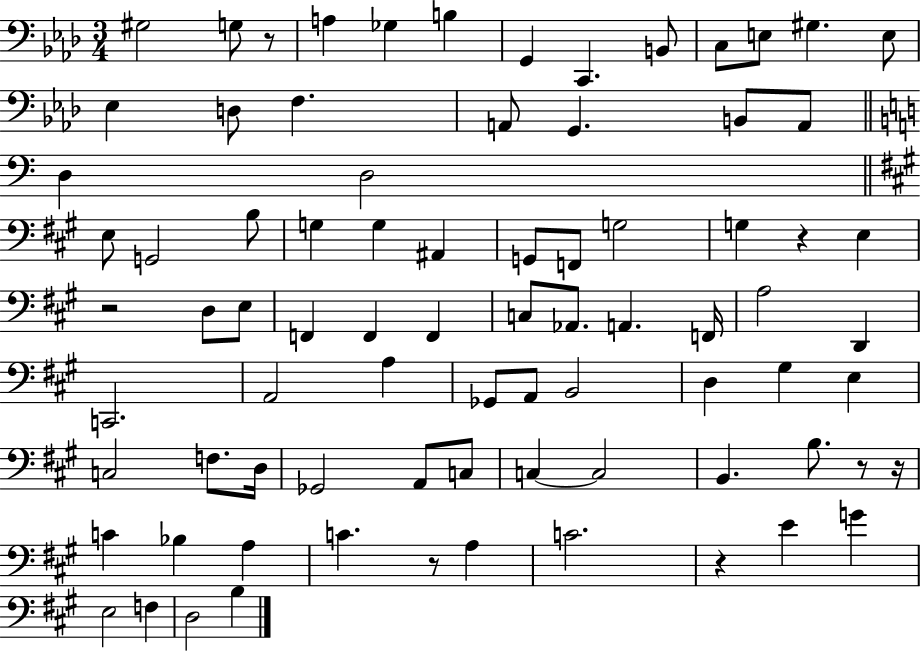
{
  \clef bass
  \numericTimeSignature
  \time 3/4
  \key aes \major
  gis2 g8 r8 | a4 ges4 b4 | g,4 c,4. b,8 | c8 e8 gis4. e8 | \break ees4 d8 f4. | a,8 g,4. b,8 a,8 | \bar "||" \break \key c \major d4 d2 | \bar "||" \break \key a \major e8 g,2 b8 | g4 g4 ais,4 | g,8 f,8 g2 | g4 r4 e4 | \break r2 d8 e8 | f,4 f,4 f,4 | c8 aes,8. a,4. f,16 | a2 d,4 | \break c,2. | a,2 a4 | ges,8 a,8 b,2 | d4 gis4 e4 | \break c2 f8. d16 | ges,2 a,8 c8 | c4~ c2 | b,4. b8. r8 r16 | \break c'4 bes4 a4 | c'4. r8 a4 | c'2. | r4 e'4 g'4 | \break e2 f4 | d2 b4 | \bar "|."
}